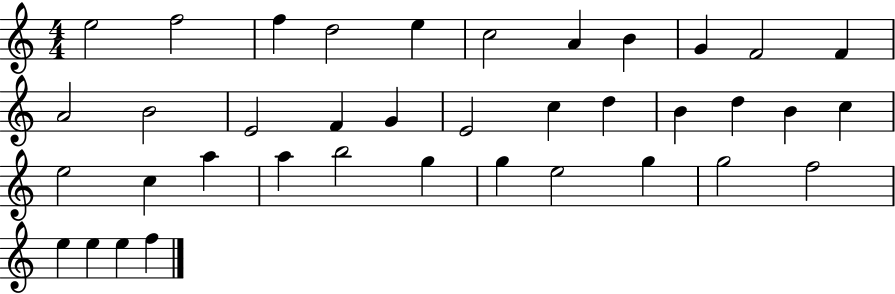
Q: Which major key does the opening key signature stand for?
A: C major